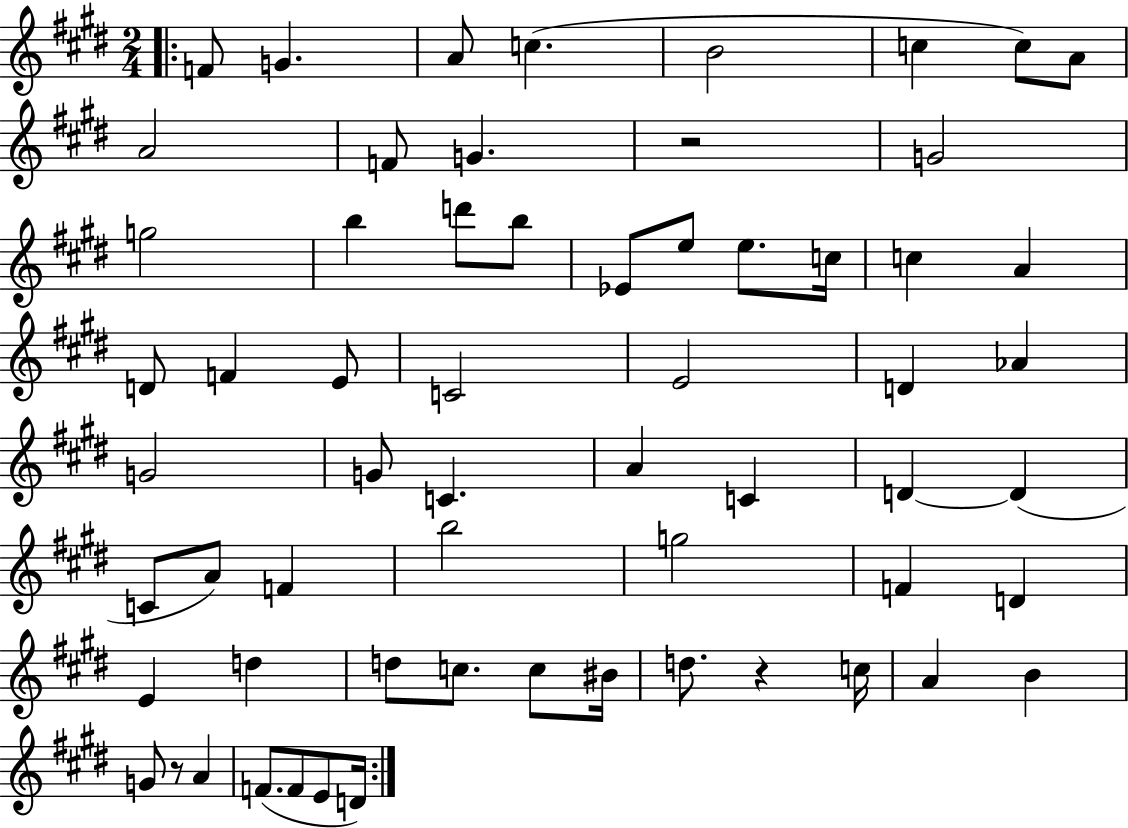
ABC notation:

X:1
T:
M:2/4
L:1/8
K:E
|: =F =G3 | A (=c3 | B4 | =c2 =c) A |
A4 | =F =G3 | z4 | =G4 |
=g4 | b2 =d' b | _E =e =e3/2 =c/2 | =c2 A2 |
=D =F2 E | =C4 | E4 | =D2 _A2 |
=G4 | =G =C3 | A2 =C2 | =D2- (=D2 |
=C A) =F2 | b4 | =g4 | =F2 =D2 |
E2 =d2 | =d =c3/2 =c ^B/2 | =d3/2 z2 =c/2 | A2 B2 |
=G z A2 | (=F3/2 =F E =D/2) :|